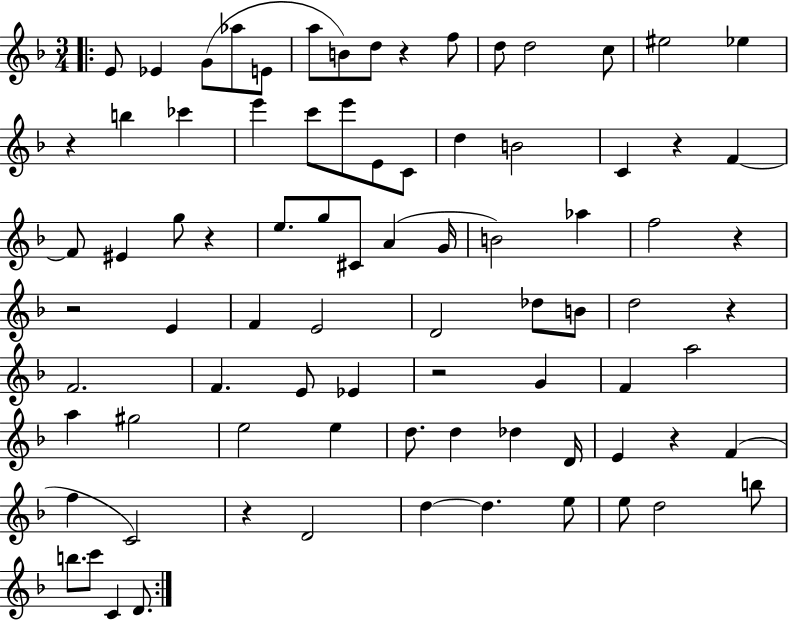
{
  \clef treble
  \numericTimeSignature
  \time 3/4
  \key f \major
  \repeat volta 2 { \bar ".|:" e'8 ees'4 g'8( aes''8 e'8 | a''8 b'8) d''8 r4 f''8 | d''8 d''2 c''8 | eis''2 ees''4 | \break r4 b''4 ces'''4 | e'''4 c'''8 e'''8 e'8 c'8 | d''4 b'2 | c'4 r4 f'4~ | \break f'8 eis'4 g''8 r4 | e''8. g''8 cis'8 a'4( g'16 | b'2) aes''4 | f''2 r4 | \break r2 e'4 | f'4 e'2 | d'2 des''8 b'8 | d''2 r4 | \break f'2. | f'4. e'8 ees'4 | r2 g'4 | f'4 a''2 | \break a''4 gis''2 | e''2 e''4 | d''8. d''4 des''4 d'16 | e'4 r4 f'4( | \break f''4 c'2) | r4 d'2 | d''4~ d''4. e''8 | e''8 d''2 b''8 | \break b''8. c'''8 c'4 d'8. | }
}